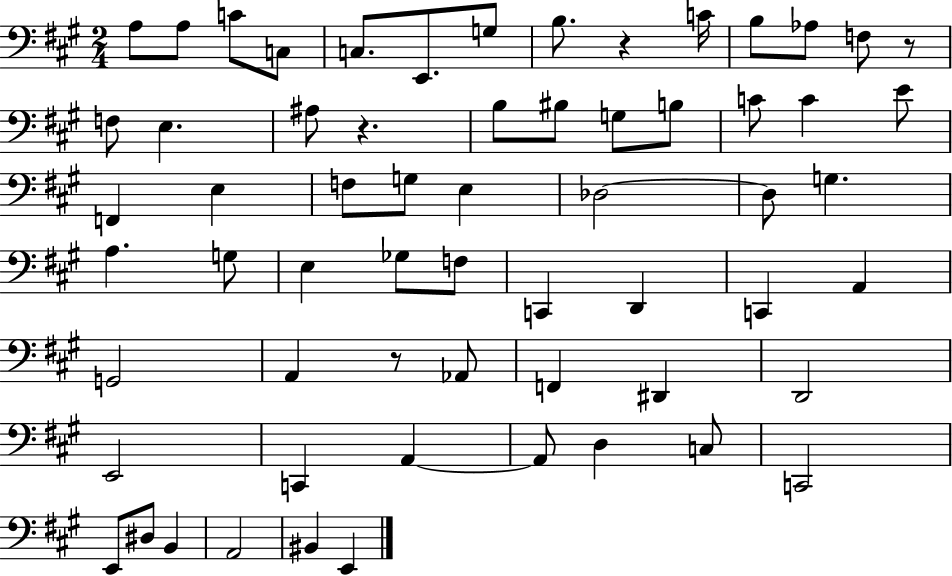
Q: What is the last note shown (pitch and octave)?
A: E2